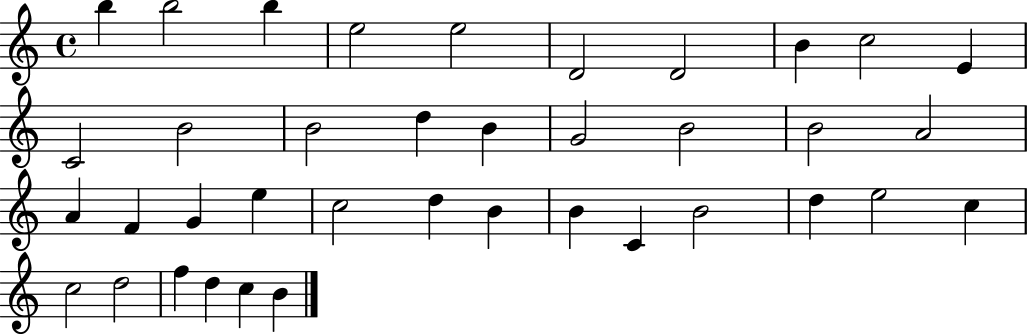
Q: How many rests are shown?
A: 0